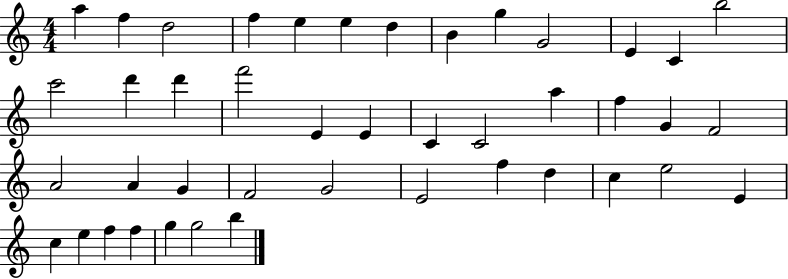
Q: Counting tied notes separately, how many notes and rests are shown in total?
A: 43